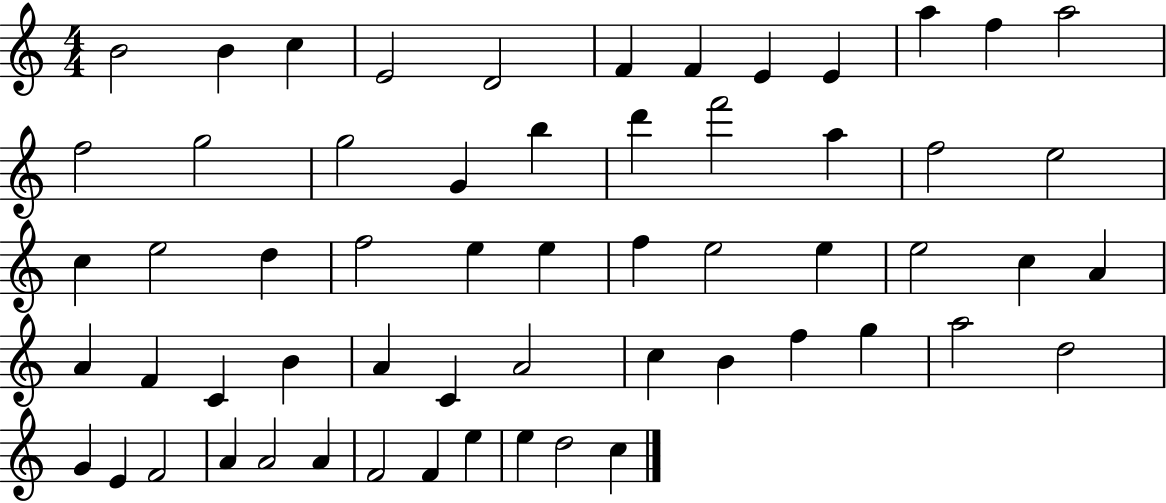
B4/h B4/q C5/q E4/h D4/h F4/q F4/q E4/q E4/q A5/q F5/q A5/h F5/h G5/h G5/h G4/q B5/q D6/q F6/h A5/q F5/h E5/h C5/q E5/h D5/q F5/h E5/q E5/q F5/q E5/h E5/q E5/h C5/q A4/q A4/q F4/q C4/q B4/q A4/q C4/q A4/h C5/q B4/q F5/q G5/q A5/h D5/h G4/q E4/q F4/h A4/q A4/h A4/q F4/h F4/q E5/q E5/q D5/h C5/q